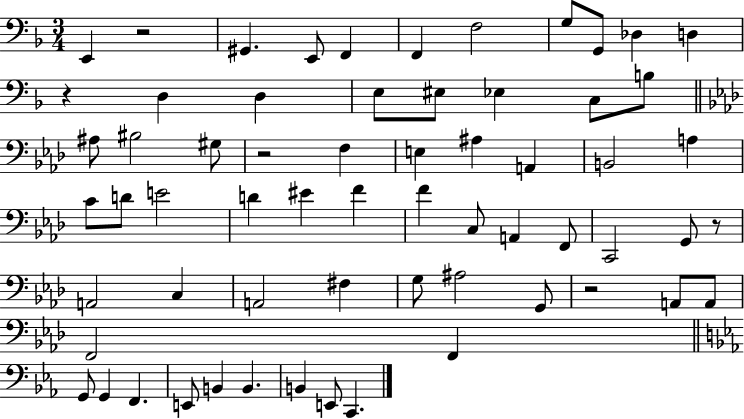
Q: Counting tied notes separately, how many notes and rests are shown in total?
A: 63